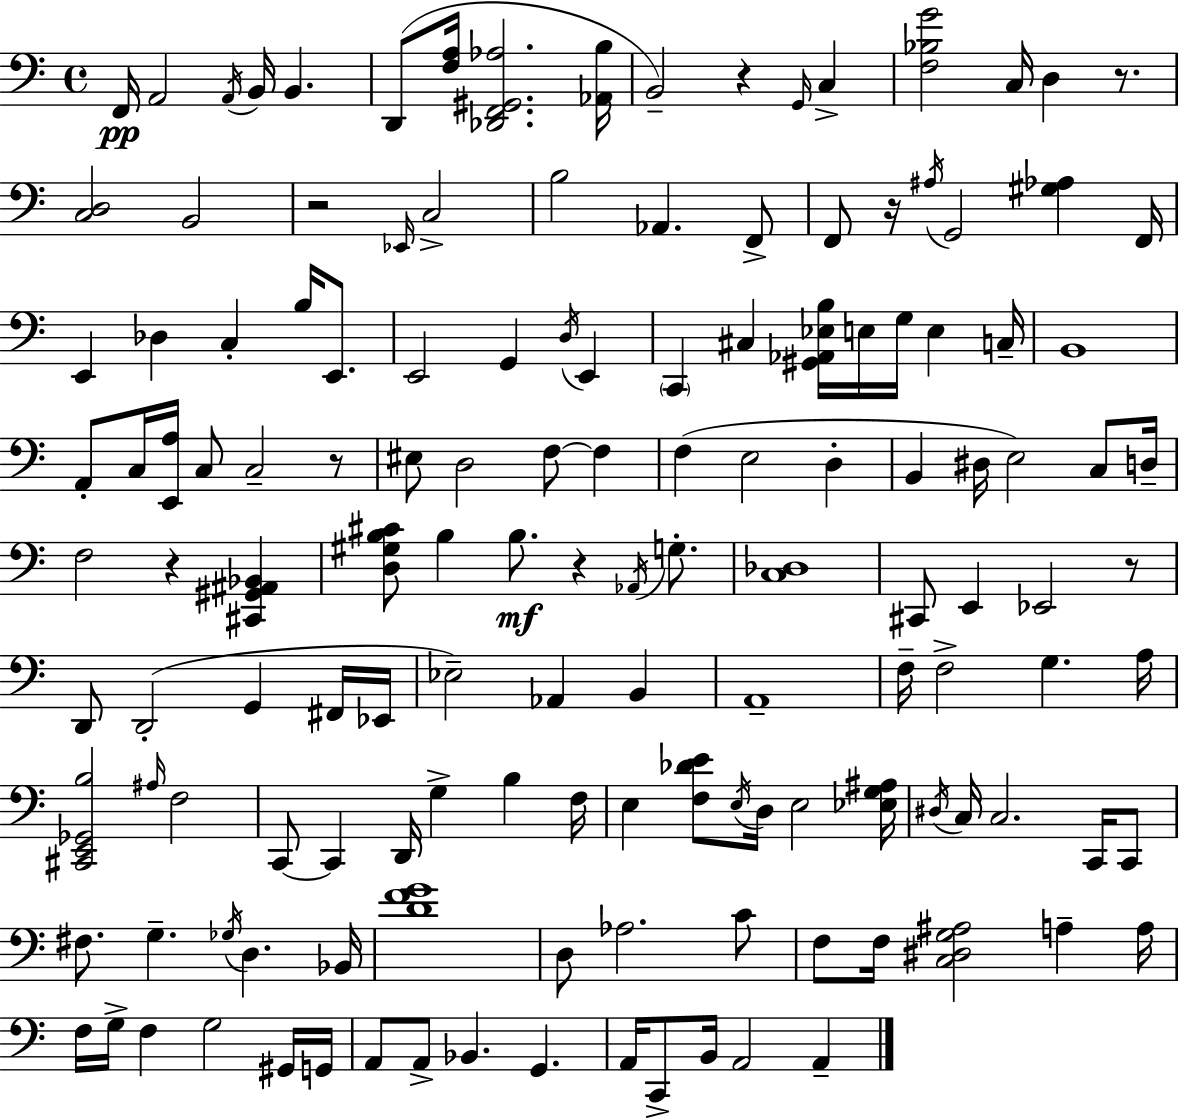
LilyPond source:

{
  \clef bass
  \time 4/4
  \defaultTimeSignature
  \key c \major
  f,16\pp a,2 \acciaccatura { a,16 } b,16 b,4. | d,8( <f a>16 <des, f, gis, aes>2. <aes, b>16 | b,2--) r4 \grace { g,16 } c4-> | <f bes g'>2 c16 d4 r8. | \break <c d>2 b,2 | r2 \grace { ees,16 } c2-> | b2 aes,4. f,8-> | f,8 r16 \acciaccatura { ais16 } g,2 <gis aes>4 f,16 | \break e,4 des4 c4-. b16 e,8. | e,2 g,4 \acciaccatura { d16 } e,4 | \parenthesize c,4 cis4 <gis, aes, ees b>16 e16 g16 e4 c16-- | b,1 | \break a,8-. c16 <e, a>16 c8 c2-- r8 | eis8 d2 f8~ f4 | f4( e2 d4-. | b,4 dis16 e2) c8 d16-- | \break f2 r4 <cis, gis, ais, bes,>4 | <d gis b cis'>8 b4 b8.\mf r4 \acciaccatura { aes,16 } g8.-. | <c des>1 | cis,8 e,4 ees,2 r8 | \break d,8 d,2-.( g,4 fis,16 ees,16 | ees2--) aes,4 b,4 | a,1-- | f16-- f2-> g4. a16 | \break <cis, e, ges, b>2 \grace { ais16 } f2 | c,8~ c,4 d,16 g4-> b4 f16 | e4 <f des' e'>8 \acciaccatura { e16 } d16 e2 <ees g ais>16 | \acciaccatura { dis16 } c16 c2. c,16 c,8 | \break fis8. g4.-- \acciaccatura { ges16 } d4. bes,16 | <d' f' g'>1 | d8 aes2. c'8 | f8 f16 <c dis g ais>2 a4-- a16 | \break f16 g16-> f4 g2 gis,16 g,16 | a,8 a,8-> bes,4. g,4. | a,16 c,8-> b,16 a,2 a,4-- | \bar "|."
}